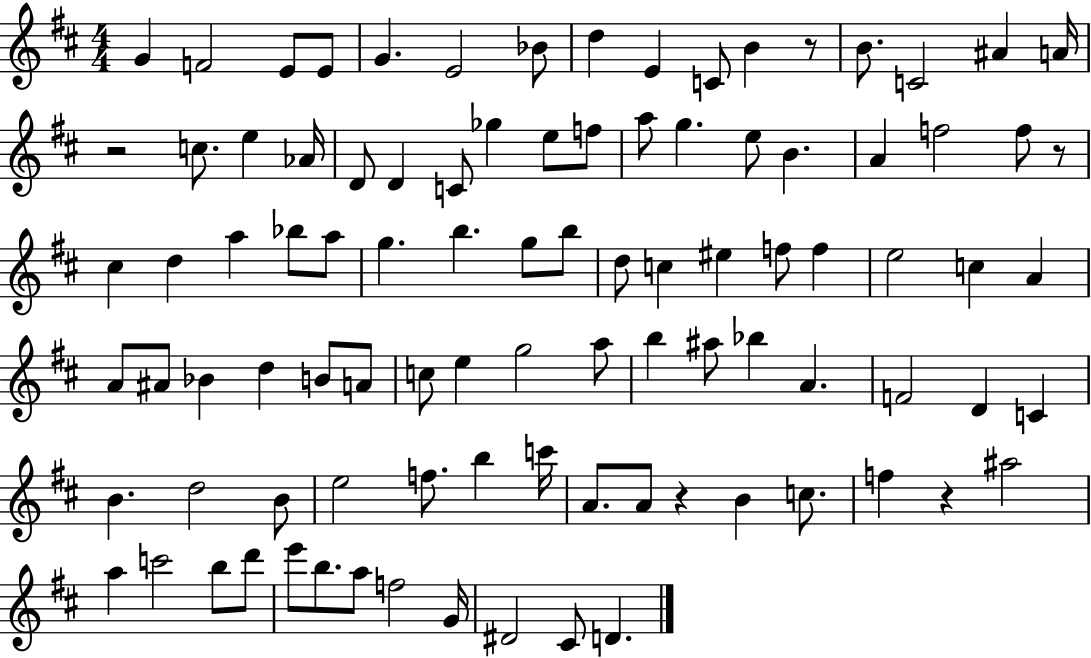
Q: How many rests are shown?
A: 5